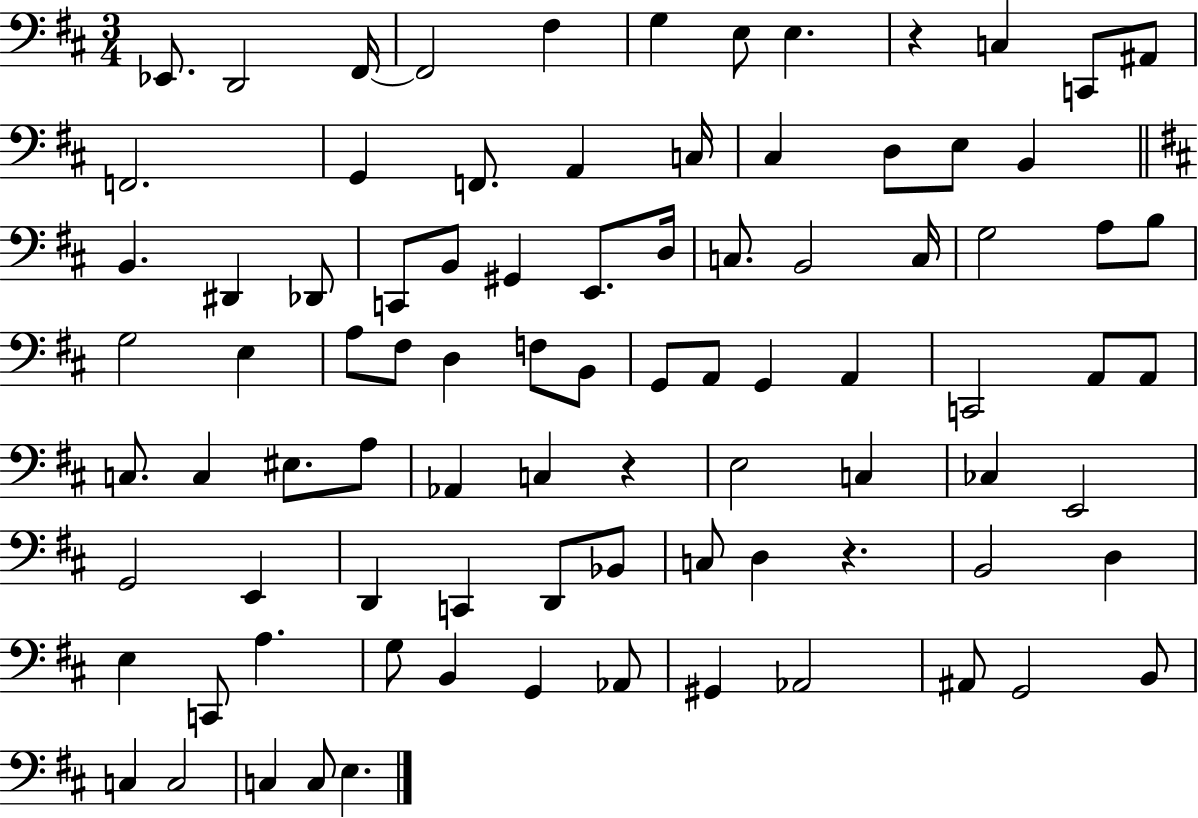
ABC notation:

X:1
T:
M:3/4
L:1/8
K:D clef=bass
_E,,3/2 D,,4 F,,/2- | F,,4 F,2 | G,2 E, E,3 | z2 =C,2 =C,, ^A,, |
=F,,6 | G,,2 =F,,3/2 A,,2 =C,/2 | C,2 D, E, B,,2 ||
K:Bm clef=bass
B,,3 ^D,,2 _D,, | =C,, B,, ^G,,2 E,,3/2 D,/2 | =C,3/2 B,,4 =C,/2 | G,4 A, B, |
G,4 E,2 | A, F, D,2 =F, B,, | G,, A,, G,,2 A,,2 | =C,,4 A,, A,, |
=C,3/2 =C,2 ^E,3/2 A, | _A,,2 =C,2 z2 | E,4 =C,2 | _C,2 E,,4 |
G,,4 E,,2 | D,,2 =C,,2 D,, _B,, | =C, D,2 z3 | B,,4 D,2 |
E,2 =C,, A,3 | G, B,,2 G,,2 _A,, | ^G,,2 _A,,4 | ^A,, G,,4 B,, |
=C,2 =C,4 | =C,2 =C, E,3 |]